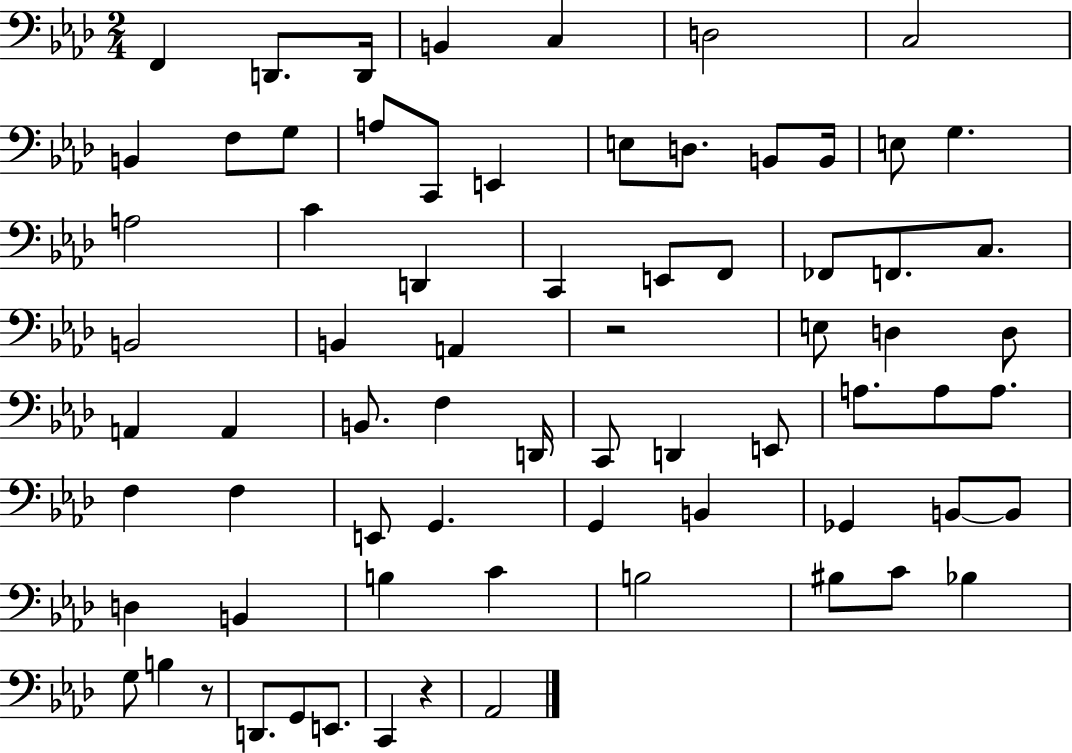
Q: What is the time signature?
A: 2/4